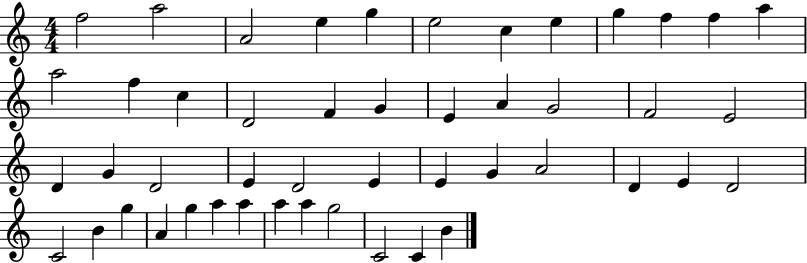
F5/h A5/h A4/h E5/q G5/q E5/h C5/q E5/q G5/q F5/q F5/q A5/q A5/h F5/q C5/q D4/h F4/q G4/q E4/q A4/q G4/h F4/h E4/h D4/q G4/q D4/h E4/q D4/h E4/q E4/q G4/q A4/h D4/q E4/q D4/h C4/h B4/q G5/q A4/q G5/q A5/q A5/q A5/q A5/q G5/h C4/h C4/q B4/q